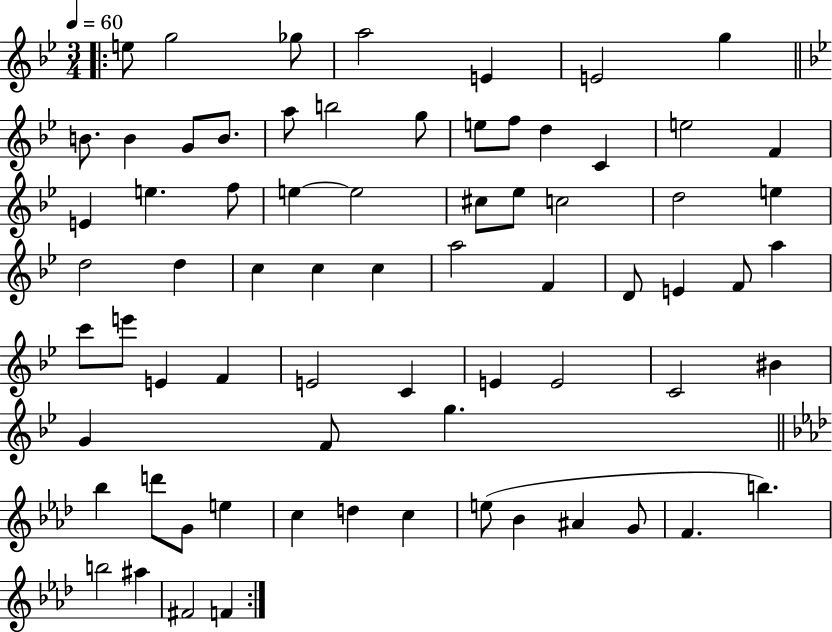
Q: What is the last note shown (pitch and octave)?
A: F4